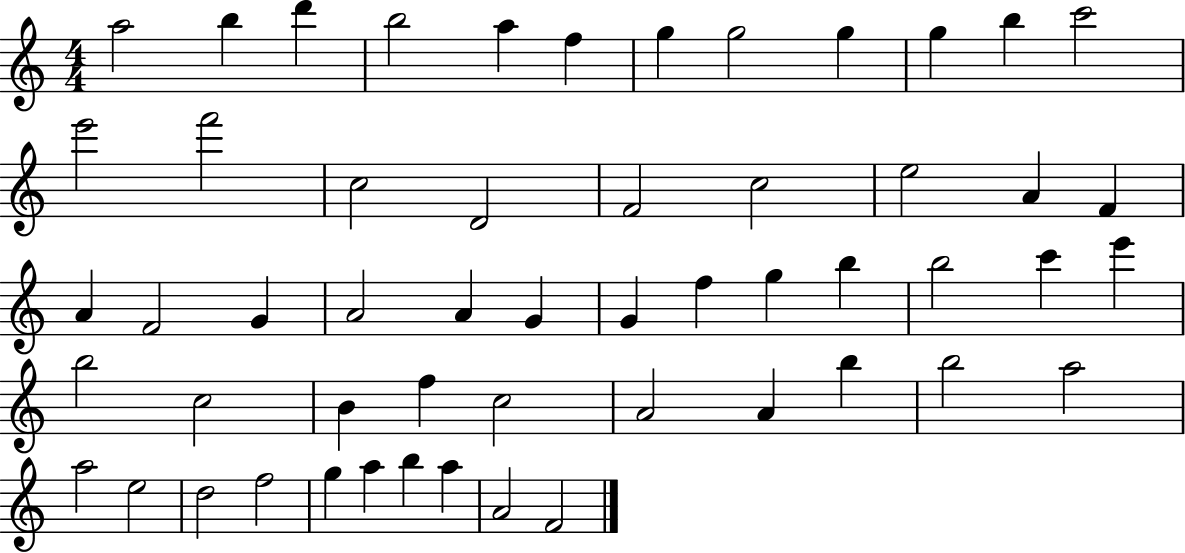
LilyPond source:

{
  \clef treble
  \numericTimeSignature
  \time 4/4
  \key c \major
  a''2 b''4 d'''4 | b''2 a''4 f''4 | g''4 g''2 g''4 | g''4 b''4 c'''2 | \break e'''2 f'''2 | c''2 d'2 | f'2 c''2 | e''2 a'4 f'4 | \break a'4 f'2 g'4 | a'2 a'4 g'4 | g'4 f''4 g''4 b''4 | b''2 c'''4 e'''4 | \break b''2 c''2 | b'4 f''4 c''2 | a'2 a'4 b''4 | b''2 a''2 | \break a''2 e''2 | d''2 f''2 | g''4 a''4 b''4 a''4 | a'2 f'2 | \break \bar "|."
}